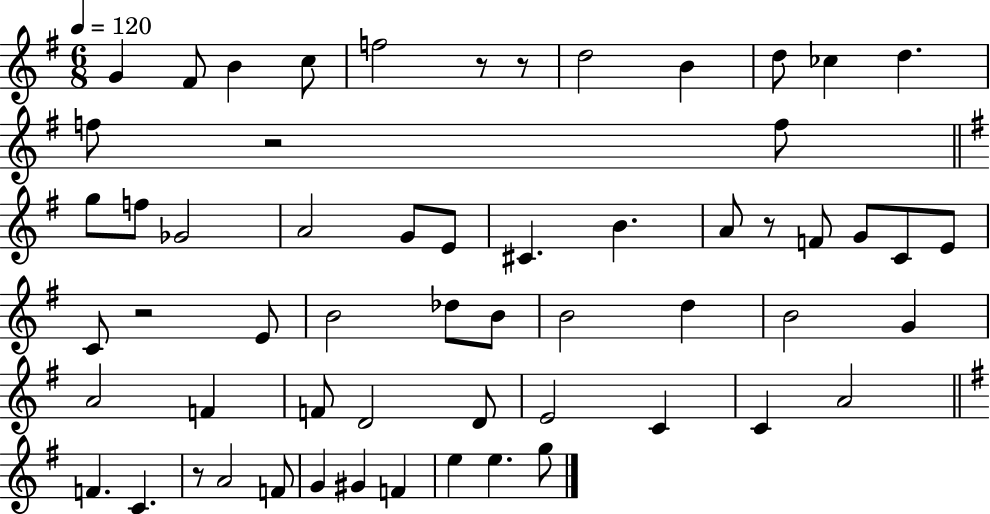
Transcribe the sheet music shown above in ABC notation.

X:1
T:
M:6/8
L:1/8
Q:1/4=120
K:G
G2 F B2 c | =f4 z z | d4 B2 | d _c2 d3 |
=f z4 =f ||
K:G
g =f _G4 | A4 G E | ^C3 B3 | A z =F G C E |
C z4 E | B4 _d B | B4 d2 | B4 G2 |
A4 =F2 | =F D4 D | E4 C2 | C2 A4 ||
K:Em
=F3 C3 | z A4 =F | G2 ^G2 =F2 | e2 e3 g |]